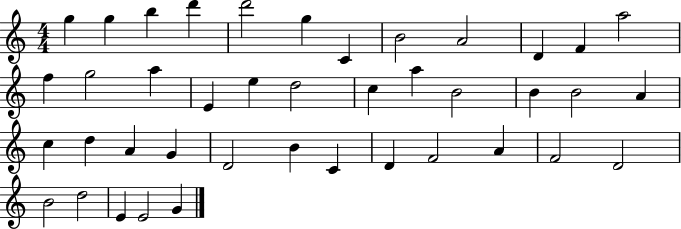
G5/q G5/q B5/q D6/q D6/h G5/q C4/q B4/h A4/h D4/q F4/q A5/h F5/q G5/h A5/q E4/q E5/q D5/h C5/q A5/q B4/h B4/q B4/h A4/q C5/q D5/q A4/q G4/q D4/h B4/q C4/q D4/q F4/h A4/q F4/h D4/h B4/h D5/h E4/q E4/h G4/q